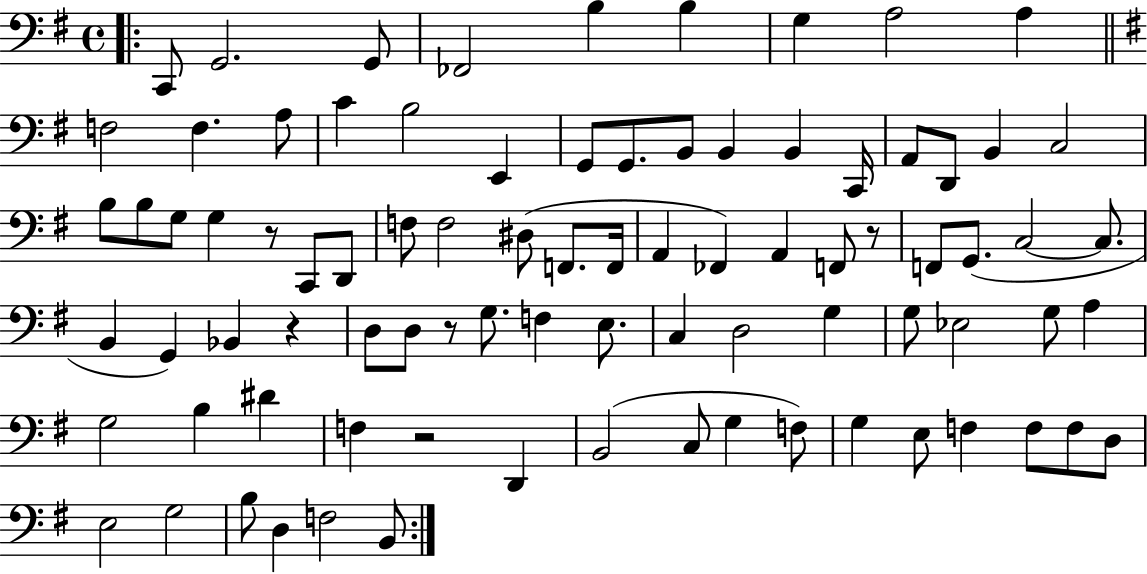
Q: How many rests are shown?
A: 5